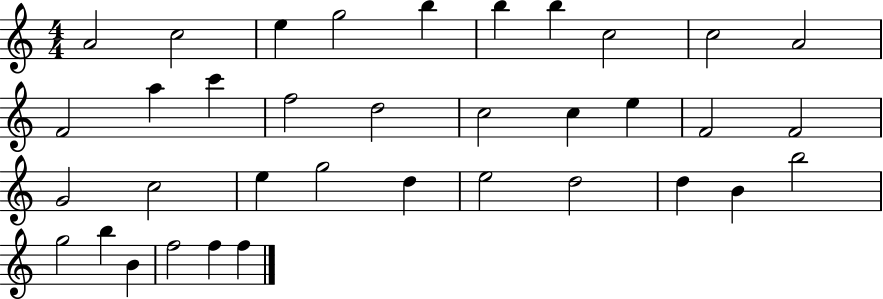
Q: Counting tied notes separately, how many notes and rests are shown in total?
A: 36